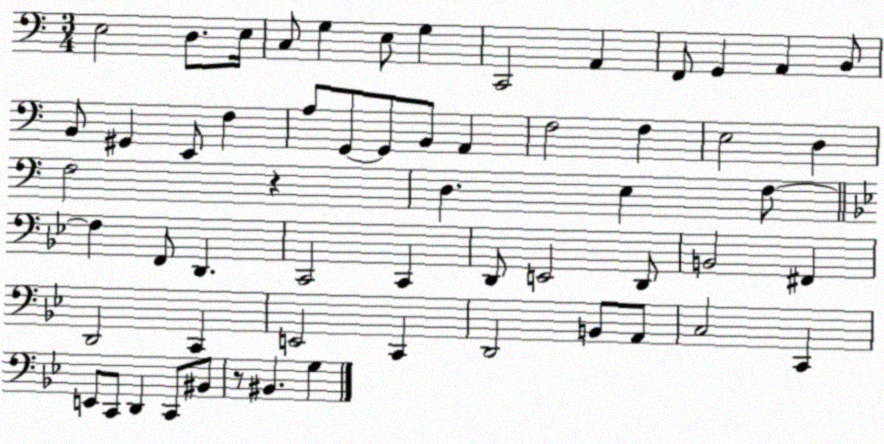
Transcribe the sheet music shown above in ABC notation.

X:1
T:
M:3/4
L:1/8
K:C clef=bass
E,4 D,3/2 E,/2 | C, G,2 E, G,2 | C,,4 A,,2 | F,, G,,2 A,,2 B,, |
B,, ^G,,2 E,, F,2 | A, G,,- G,, B,, A,,2 | F,4 F,2 | E,4 D,2 |
F,4 z2 | D,3 E,2 F,- ||
K:Gm clef=bass
F,2 F,, D,,3 | C,,4 C,,2 | D,, =E,,4 D,, | =B,,4 ^F,,2 |
D,,4 C,,2 | =E,,4 C,,2 | D,,4 =B,, A,, | C,4 C,,2 |
=E,, C,, D,,2 C,, ^B,, | z ^B,,3 G,2 |]